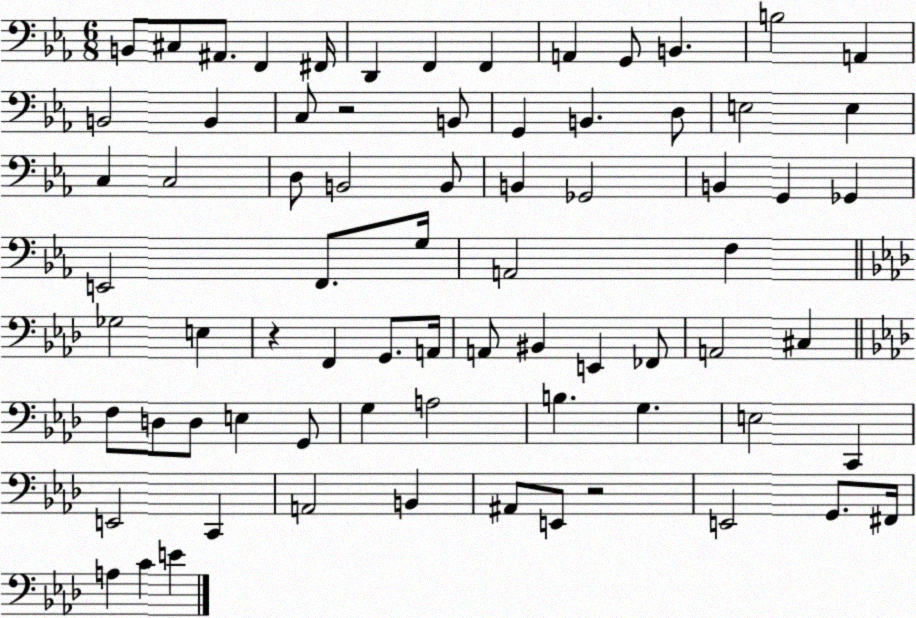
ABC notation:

X:1
T:
M:6/8
L:1/8
K:Eb clef=bass
=B,, ^C, ^A,,3/2 F,,2 ^F,,/2 | D,,2 F,,2 F,,2 | =A,,2 G,, =B,,3 | =B,4 =A,,2 |
=B,,4 =B,,2 | C, z4 =B,, | G,,2 =B,,3 D, | =E,4 =E,2 |
C,2 C,4 | D, =B,,4 =B,, | =B,,2 _G,,4 | =B,,2 G,,2 _G,,2 |
=E,,4 F,,3/2 G,/2 | =A,,4 F,2 ||
K:Fm clef=bass
_G,4 =E,2 | z2 F,,2 G,,3/2 =A,,/2 | =A,, ^B,,2 =E,,2 _F,, | =A,,4 ^C,2 ||
K:Ab clef=bass
F, =D, =D, =E,2 G,, | G,2 =A,4 | =B,3 G,3 | =E,4 C,,2 |
=E,,4 C,,2 | =A,,4 =B,,2 | ^A,, =E,, z4 | =E,,4 G,,3/2 ^F,,/2 |
=A,2 C2 =E2 |]